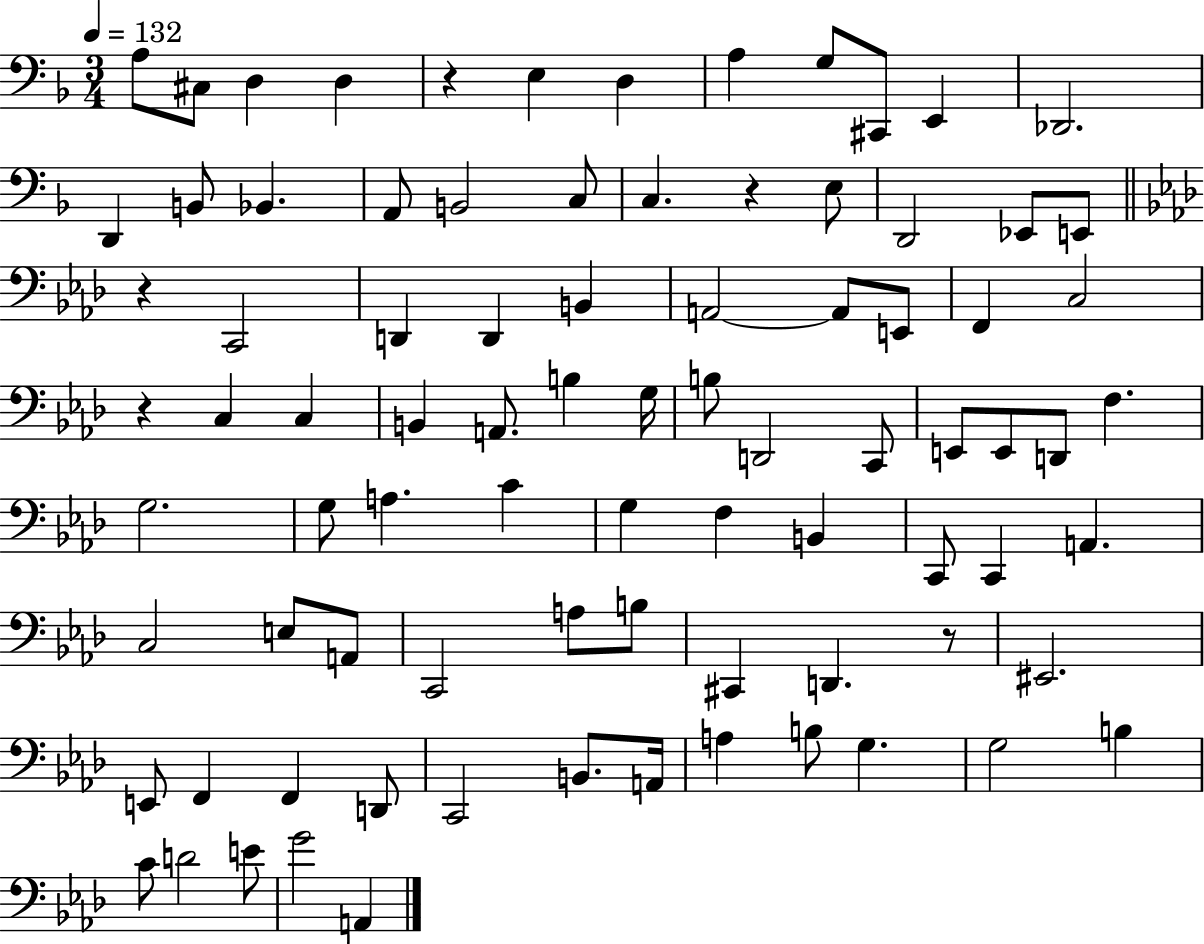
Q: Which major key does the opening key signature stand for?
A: F major